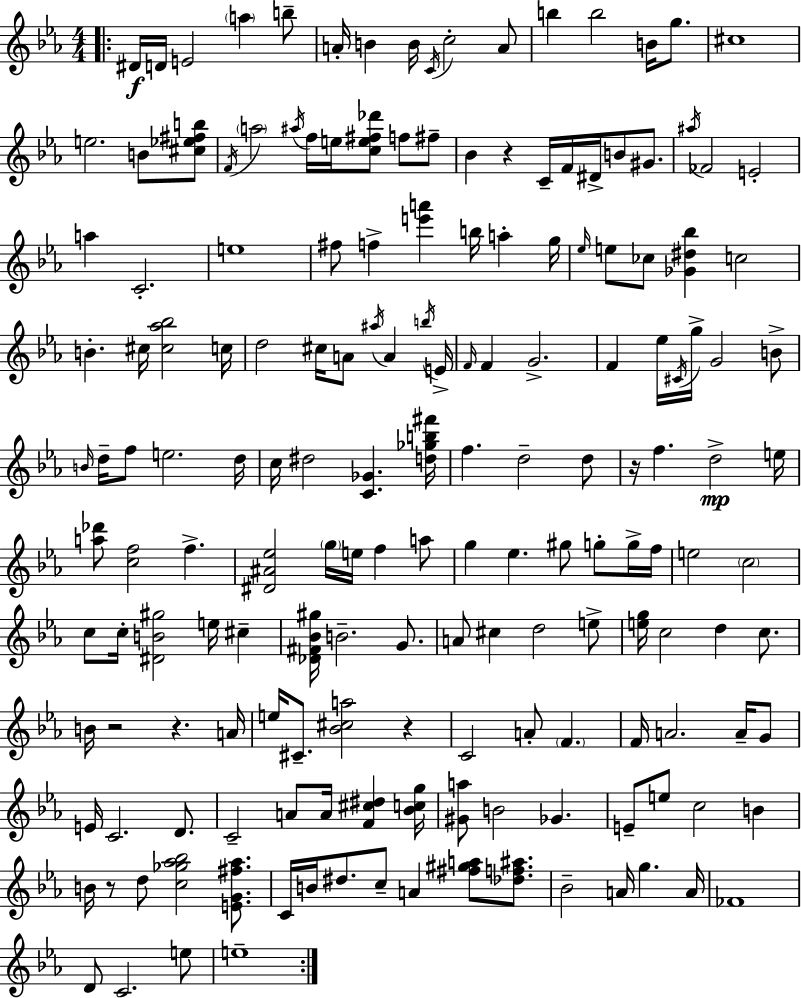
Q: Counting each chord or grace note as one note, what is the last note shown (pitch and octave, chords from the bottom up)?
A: E5